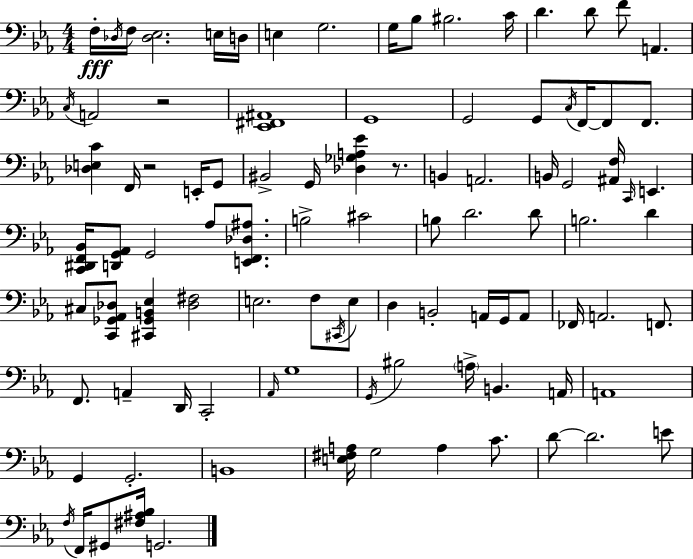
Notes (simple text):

F3/s {Db3/s} F3/s [Db3,Eb3]/h. E3/s D3/s E3/q G3/h. G3/s Bb3/e B#3/h. C4/s D4/q. D4/e F4/e A2/q. {C3/s} A2/h R/h [Eb2,F#2,A#2]/w G2/w G2/h G2/e {C3/s} F2/s F2/e F2/e. [Db3,E3,C4]/q F2/s R/h E2/s G2/e B#2/h G2/s [Db3,Gb3,A3,Eb4]/q R/e. B2/q A2/h. B2/s G2/h [A#2,F3]/s {C2/s} E2/q. [C2,D#2,F2,Bb2]/s [D2,G2,Ab2]/e G2/h Ab3/e [E2,F2,Db3,A#3]/e. B3/h C#4/h B3/e D4/h. D4/e B3/h. D4/q C#3/e [C2,Gb2,Ab2,Db3]/e [C#2,Gb2,B2,Eb3]/q [Db3,F#3]/h E3/h. F3/e {C#2/s} E3/e D3/q B2/h A2/s G2/s A2/e Fb2/s A2/h. F2/e. F2/e. A2/q D2/s C2/h {Ab2/s} G3/w {G2/s} B#3/h A3/s B2/q. A2/s A2/w G2/q G2/h. B2/w [E3,F#3,A3]/s G3/h A3/q C4/e. D4/e D4/h. E4/e {F3/s} F2/s G#2/e [F#3,A#3,Bb3]/s G2/h.